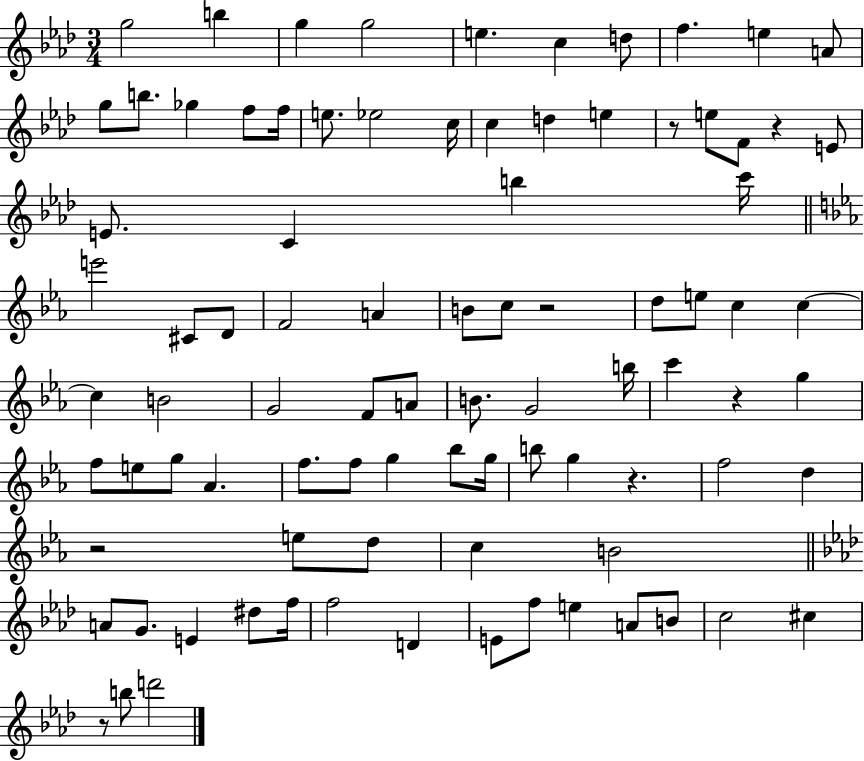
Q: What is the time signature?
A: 3/4